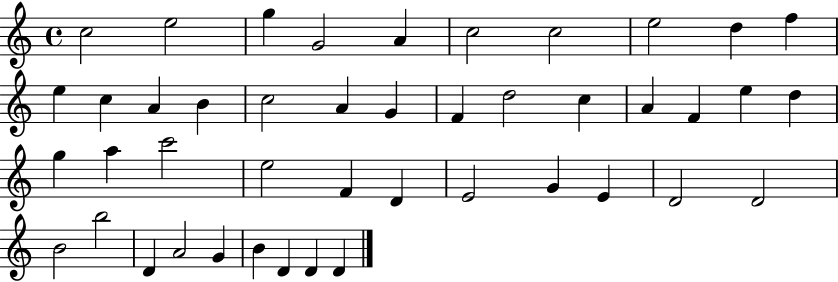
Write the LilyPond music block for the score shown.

{
  \clef treble
  \time 4/4
  \defaultTimeSignature
  \key c \major
  c''2 e''2 | g''4 g'2 a'4 | c''2 c''2 | e''2 d''4 f''4 | \break e''4 c''4 a'4 b'4 | c''2 a'4 g'4 | f'4 d''2 c''4 | a'4 f'4 e''4 d''4 | \break g''4 a''4 c'''2 | e''2 f'4 d'4 | e'2 g'4 e'4 | d'2 d'2 | \break b'2 b''2 | d'4 a'2 g'4 | b'4 d'4 d'4 d'4 | \bar "|."
}